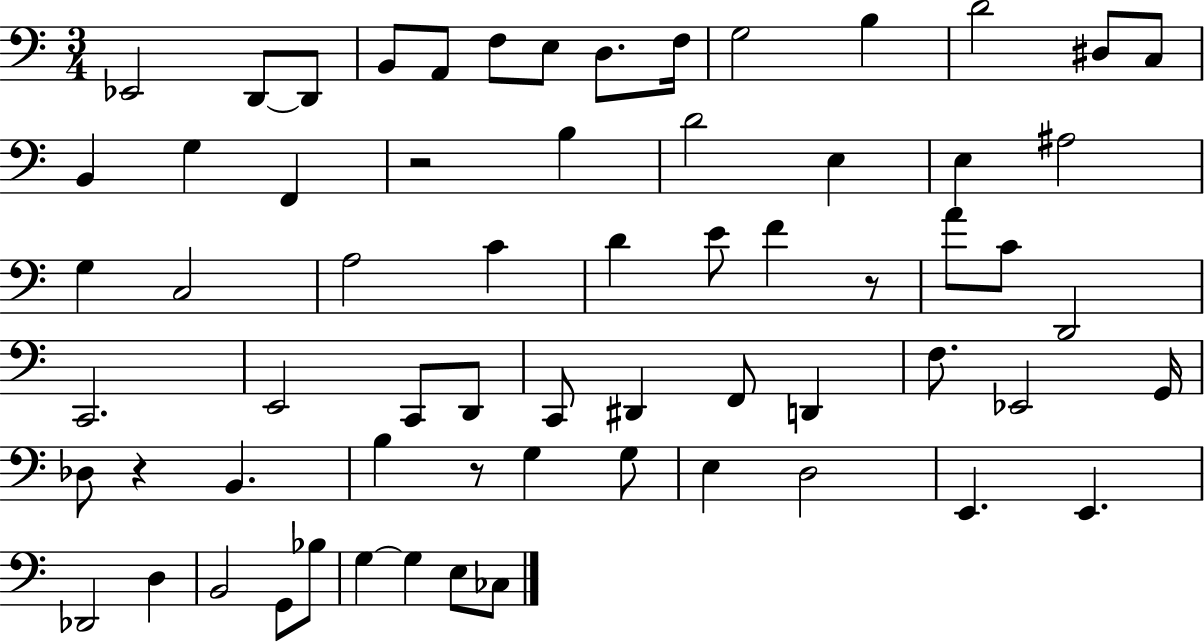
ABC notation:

X:1
T:
M:3/4
L:1/8
K:C clef=bass
_E,,4 D,,- D,, | B,, A,, F, E, D,3/2 F,/2 | G,4 B,2 | D4 ^D, C, |
B,,2 G,2 F,,2 | z4 B,2 | D4 E,2 | E,2 ^A,4 |
G,2 C,4 | A,4 C2 | D2 E F2 z | A C D,,4 |
C,,6 | E,,4 C,, D,, | C,, ^D,,2 F,, =D,,2 | F,3/2 _E,,4 G,,/2 |
_D, z2 B,,3 | B,2 z G,2 G, | E,2 D,4 | E,,3 E,,3 |
_D,,4 =D,2 | B,,4 G,, _B, | G,2- G,2 E, _C, |]